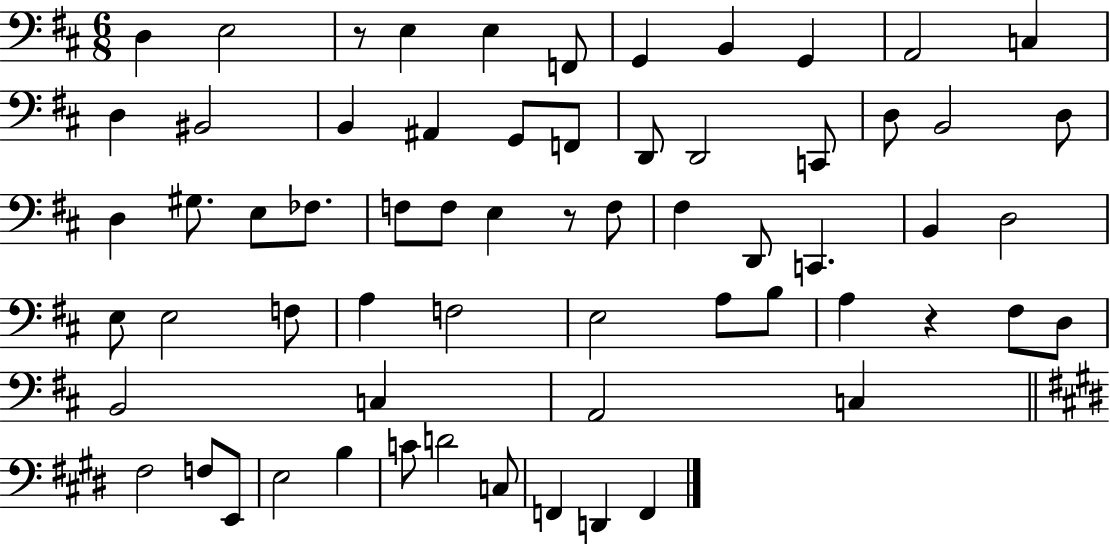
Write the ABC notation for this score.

X:1
T:
M:6/8
L:1/8
K:D clef=bass
D,2 E,4 | z E,2 E,2 =F,, | G,,2 B,,2 G,,2 | A,,4 =C,2 |
D,2 ^B,,4 | B,,2 ^A,,2 G,, =F,, | D,, D,,4 =C,, | D, B,,4 D, |
D,2 ^G,3/2 E, _F,3/2 | =F, =F, E,2 z =F, | F,2 D,, =C,,3 | B,,2 D,4 |
E, E,4 =F, | A,2 =F,4 | E,4 A, B, | A,2 z2 F, D, |
B,,4 =C,2 | A,,4 =C,2 ||
K:E clef=bass
F,4 =F, E,, | E,4 B,2 | =C =D4 =C, | =F,,2 =D,,2 =F,,2 |]